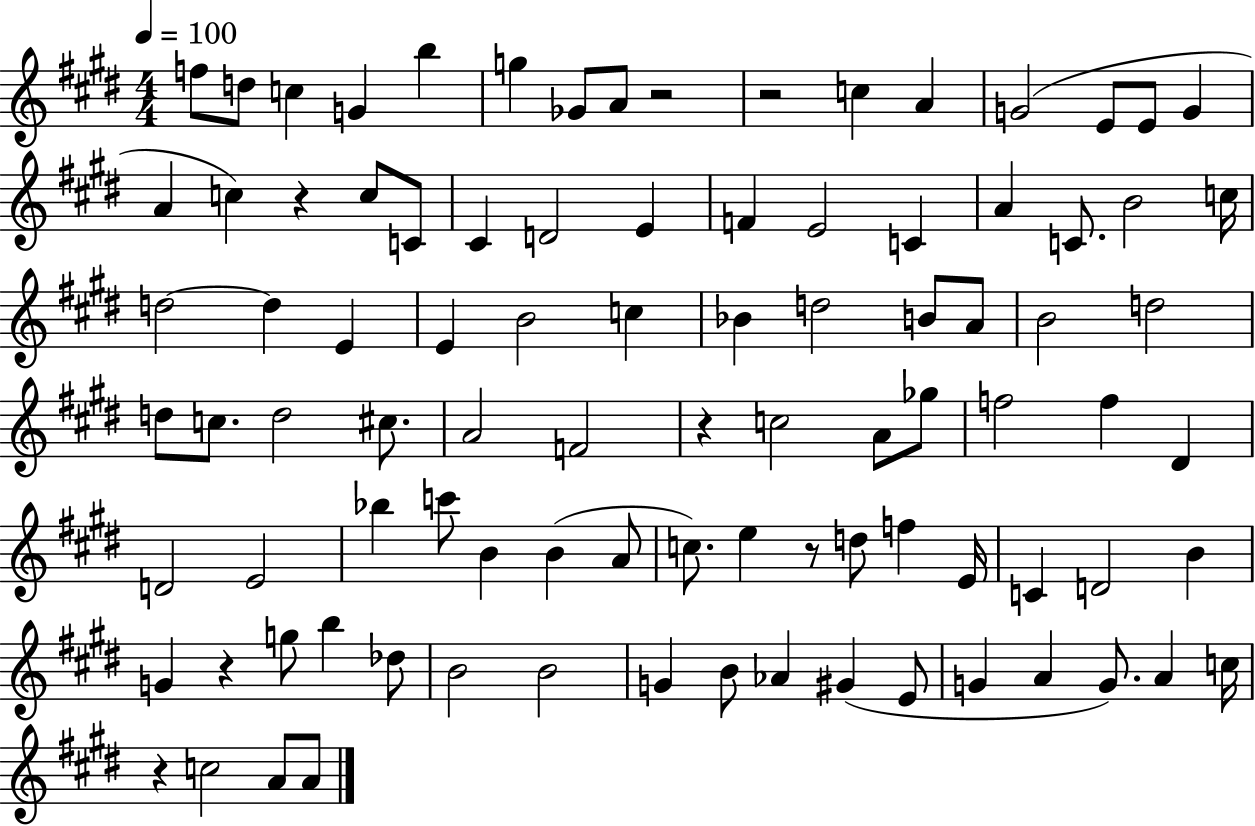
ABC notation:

X:1
T:
M:4/4
L:1/8
Q:1/4=100
K:E
=f =d =c2 =G2 b2 | =g2 _G A z4 | z4 =c2 A2 | (=G4 E E =G2 |
A2 =c2) z2 =c =C | C2 =D4 E2 | =F2 E4 =C2 | A2 =C3/2 B4 =c/2 |
=d4- =d2 E2 | E2 B4 =c2 | _B2 =d4 =B A | B4 =d4 |
=d =c3/2 =d4 ^c3/2 | A4 =F4 | z2 =c4 A _g | =f4 =f2 D2 |
=D4 E4 | _b2 =c' =B2 (=B2 A | =c3/2) e2 z =d =f2 E/2 | =C2 =D4 B2 |
=G2 z2 =g b2 _d | B4 B4 | =G2 B _A2 (^G2 E | =G2 A2 =G3/2) A2 =c/2 |
z2 =c4 A A |]